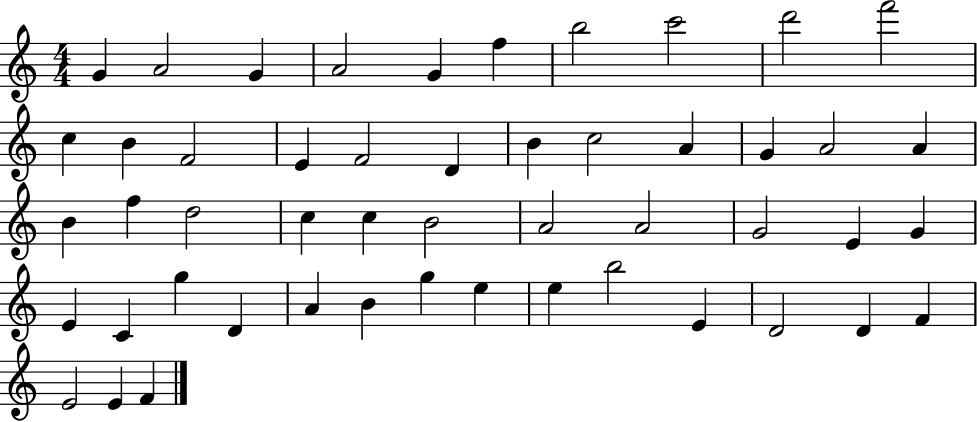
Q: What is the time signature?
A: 4/4